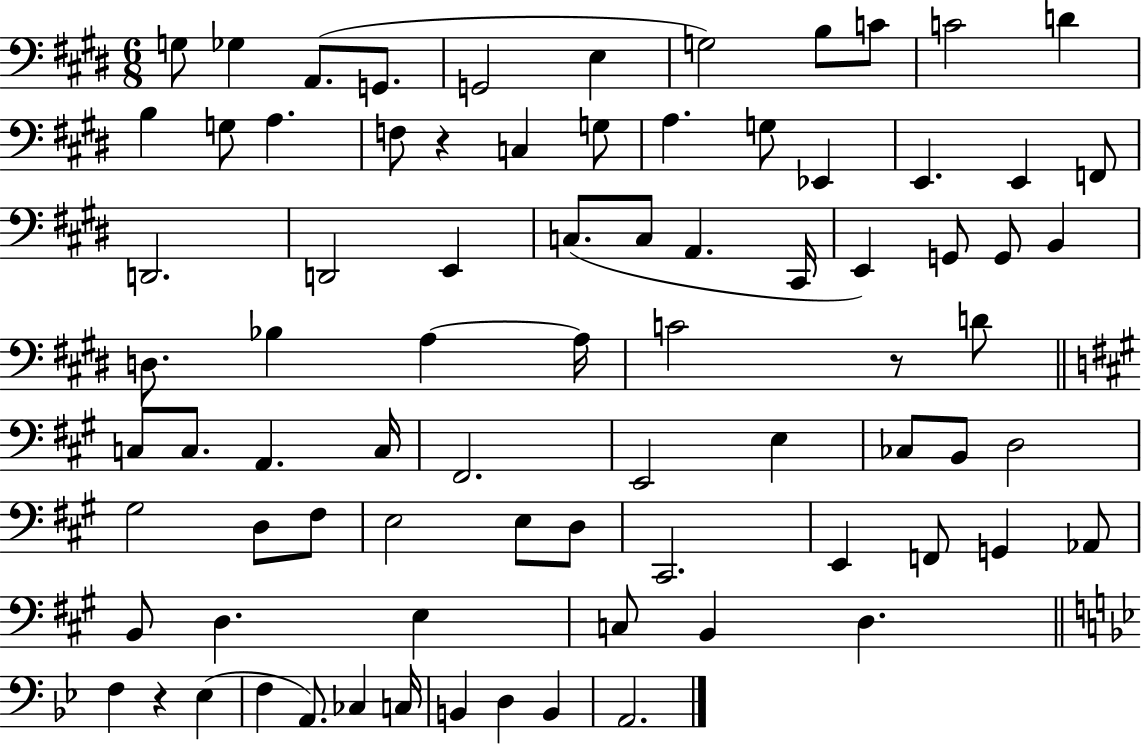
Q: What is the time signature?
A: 6/8